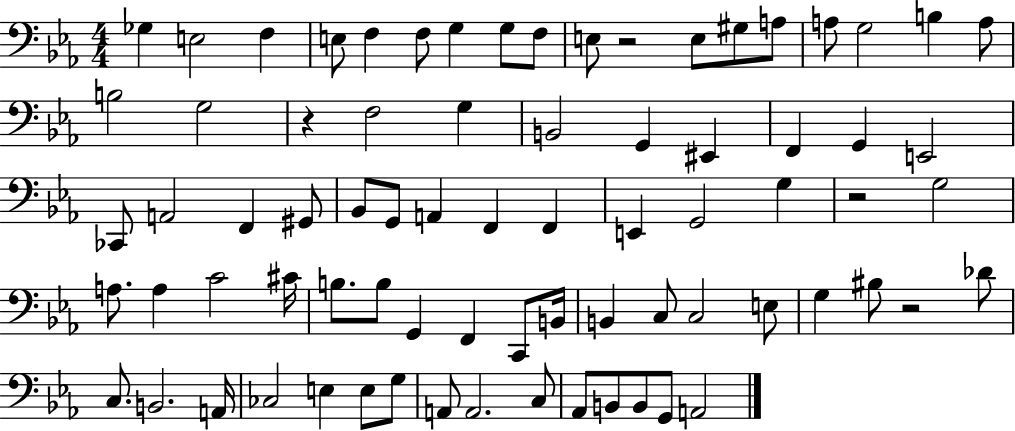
Gb3/q E3/h F3/q E3/e F3/q F3/e G3/q G3/e F3/e E3/e R/h E3/e G#3/e A3/e A3/e G3/h B3/q A3/e B3/h G3/h R/q F3/h G3/q B2/h G2/q E#2/q F2/q G2/q E2/h Cb2/e A2/h F2/q G#2/e Bb2/e G2/e A2/q F2/q F2/q E2/q G2/h G3/q R/h G3/h A3/e. A3/q C4/h C#4/s B3/e. B3/e G2/q F2/q C2/e B2/s B2/q C3/e C3/h E3/e G3/q B#3/e R/h Db4/e C3/e. B2/h. A2/s Cb3/h E3/q E3/e G3/e A2/e A2/h. C3/e Ab2/e B2/e B2/e G2/e A2/h